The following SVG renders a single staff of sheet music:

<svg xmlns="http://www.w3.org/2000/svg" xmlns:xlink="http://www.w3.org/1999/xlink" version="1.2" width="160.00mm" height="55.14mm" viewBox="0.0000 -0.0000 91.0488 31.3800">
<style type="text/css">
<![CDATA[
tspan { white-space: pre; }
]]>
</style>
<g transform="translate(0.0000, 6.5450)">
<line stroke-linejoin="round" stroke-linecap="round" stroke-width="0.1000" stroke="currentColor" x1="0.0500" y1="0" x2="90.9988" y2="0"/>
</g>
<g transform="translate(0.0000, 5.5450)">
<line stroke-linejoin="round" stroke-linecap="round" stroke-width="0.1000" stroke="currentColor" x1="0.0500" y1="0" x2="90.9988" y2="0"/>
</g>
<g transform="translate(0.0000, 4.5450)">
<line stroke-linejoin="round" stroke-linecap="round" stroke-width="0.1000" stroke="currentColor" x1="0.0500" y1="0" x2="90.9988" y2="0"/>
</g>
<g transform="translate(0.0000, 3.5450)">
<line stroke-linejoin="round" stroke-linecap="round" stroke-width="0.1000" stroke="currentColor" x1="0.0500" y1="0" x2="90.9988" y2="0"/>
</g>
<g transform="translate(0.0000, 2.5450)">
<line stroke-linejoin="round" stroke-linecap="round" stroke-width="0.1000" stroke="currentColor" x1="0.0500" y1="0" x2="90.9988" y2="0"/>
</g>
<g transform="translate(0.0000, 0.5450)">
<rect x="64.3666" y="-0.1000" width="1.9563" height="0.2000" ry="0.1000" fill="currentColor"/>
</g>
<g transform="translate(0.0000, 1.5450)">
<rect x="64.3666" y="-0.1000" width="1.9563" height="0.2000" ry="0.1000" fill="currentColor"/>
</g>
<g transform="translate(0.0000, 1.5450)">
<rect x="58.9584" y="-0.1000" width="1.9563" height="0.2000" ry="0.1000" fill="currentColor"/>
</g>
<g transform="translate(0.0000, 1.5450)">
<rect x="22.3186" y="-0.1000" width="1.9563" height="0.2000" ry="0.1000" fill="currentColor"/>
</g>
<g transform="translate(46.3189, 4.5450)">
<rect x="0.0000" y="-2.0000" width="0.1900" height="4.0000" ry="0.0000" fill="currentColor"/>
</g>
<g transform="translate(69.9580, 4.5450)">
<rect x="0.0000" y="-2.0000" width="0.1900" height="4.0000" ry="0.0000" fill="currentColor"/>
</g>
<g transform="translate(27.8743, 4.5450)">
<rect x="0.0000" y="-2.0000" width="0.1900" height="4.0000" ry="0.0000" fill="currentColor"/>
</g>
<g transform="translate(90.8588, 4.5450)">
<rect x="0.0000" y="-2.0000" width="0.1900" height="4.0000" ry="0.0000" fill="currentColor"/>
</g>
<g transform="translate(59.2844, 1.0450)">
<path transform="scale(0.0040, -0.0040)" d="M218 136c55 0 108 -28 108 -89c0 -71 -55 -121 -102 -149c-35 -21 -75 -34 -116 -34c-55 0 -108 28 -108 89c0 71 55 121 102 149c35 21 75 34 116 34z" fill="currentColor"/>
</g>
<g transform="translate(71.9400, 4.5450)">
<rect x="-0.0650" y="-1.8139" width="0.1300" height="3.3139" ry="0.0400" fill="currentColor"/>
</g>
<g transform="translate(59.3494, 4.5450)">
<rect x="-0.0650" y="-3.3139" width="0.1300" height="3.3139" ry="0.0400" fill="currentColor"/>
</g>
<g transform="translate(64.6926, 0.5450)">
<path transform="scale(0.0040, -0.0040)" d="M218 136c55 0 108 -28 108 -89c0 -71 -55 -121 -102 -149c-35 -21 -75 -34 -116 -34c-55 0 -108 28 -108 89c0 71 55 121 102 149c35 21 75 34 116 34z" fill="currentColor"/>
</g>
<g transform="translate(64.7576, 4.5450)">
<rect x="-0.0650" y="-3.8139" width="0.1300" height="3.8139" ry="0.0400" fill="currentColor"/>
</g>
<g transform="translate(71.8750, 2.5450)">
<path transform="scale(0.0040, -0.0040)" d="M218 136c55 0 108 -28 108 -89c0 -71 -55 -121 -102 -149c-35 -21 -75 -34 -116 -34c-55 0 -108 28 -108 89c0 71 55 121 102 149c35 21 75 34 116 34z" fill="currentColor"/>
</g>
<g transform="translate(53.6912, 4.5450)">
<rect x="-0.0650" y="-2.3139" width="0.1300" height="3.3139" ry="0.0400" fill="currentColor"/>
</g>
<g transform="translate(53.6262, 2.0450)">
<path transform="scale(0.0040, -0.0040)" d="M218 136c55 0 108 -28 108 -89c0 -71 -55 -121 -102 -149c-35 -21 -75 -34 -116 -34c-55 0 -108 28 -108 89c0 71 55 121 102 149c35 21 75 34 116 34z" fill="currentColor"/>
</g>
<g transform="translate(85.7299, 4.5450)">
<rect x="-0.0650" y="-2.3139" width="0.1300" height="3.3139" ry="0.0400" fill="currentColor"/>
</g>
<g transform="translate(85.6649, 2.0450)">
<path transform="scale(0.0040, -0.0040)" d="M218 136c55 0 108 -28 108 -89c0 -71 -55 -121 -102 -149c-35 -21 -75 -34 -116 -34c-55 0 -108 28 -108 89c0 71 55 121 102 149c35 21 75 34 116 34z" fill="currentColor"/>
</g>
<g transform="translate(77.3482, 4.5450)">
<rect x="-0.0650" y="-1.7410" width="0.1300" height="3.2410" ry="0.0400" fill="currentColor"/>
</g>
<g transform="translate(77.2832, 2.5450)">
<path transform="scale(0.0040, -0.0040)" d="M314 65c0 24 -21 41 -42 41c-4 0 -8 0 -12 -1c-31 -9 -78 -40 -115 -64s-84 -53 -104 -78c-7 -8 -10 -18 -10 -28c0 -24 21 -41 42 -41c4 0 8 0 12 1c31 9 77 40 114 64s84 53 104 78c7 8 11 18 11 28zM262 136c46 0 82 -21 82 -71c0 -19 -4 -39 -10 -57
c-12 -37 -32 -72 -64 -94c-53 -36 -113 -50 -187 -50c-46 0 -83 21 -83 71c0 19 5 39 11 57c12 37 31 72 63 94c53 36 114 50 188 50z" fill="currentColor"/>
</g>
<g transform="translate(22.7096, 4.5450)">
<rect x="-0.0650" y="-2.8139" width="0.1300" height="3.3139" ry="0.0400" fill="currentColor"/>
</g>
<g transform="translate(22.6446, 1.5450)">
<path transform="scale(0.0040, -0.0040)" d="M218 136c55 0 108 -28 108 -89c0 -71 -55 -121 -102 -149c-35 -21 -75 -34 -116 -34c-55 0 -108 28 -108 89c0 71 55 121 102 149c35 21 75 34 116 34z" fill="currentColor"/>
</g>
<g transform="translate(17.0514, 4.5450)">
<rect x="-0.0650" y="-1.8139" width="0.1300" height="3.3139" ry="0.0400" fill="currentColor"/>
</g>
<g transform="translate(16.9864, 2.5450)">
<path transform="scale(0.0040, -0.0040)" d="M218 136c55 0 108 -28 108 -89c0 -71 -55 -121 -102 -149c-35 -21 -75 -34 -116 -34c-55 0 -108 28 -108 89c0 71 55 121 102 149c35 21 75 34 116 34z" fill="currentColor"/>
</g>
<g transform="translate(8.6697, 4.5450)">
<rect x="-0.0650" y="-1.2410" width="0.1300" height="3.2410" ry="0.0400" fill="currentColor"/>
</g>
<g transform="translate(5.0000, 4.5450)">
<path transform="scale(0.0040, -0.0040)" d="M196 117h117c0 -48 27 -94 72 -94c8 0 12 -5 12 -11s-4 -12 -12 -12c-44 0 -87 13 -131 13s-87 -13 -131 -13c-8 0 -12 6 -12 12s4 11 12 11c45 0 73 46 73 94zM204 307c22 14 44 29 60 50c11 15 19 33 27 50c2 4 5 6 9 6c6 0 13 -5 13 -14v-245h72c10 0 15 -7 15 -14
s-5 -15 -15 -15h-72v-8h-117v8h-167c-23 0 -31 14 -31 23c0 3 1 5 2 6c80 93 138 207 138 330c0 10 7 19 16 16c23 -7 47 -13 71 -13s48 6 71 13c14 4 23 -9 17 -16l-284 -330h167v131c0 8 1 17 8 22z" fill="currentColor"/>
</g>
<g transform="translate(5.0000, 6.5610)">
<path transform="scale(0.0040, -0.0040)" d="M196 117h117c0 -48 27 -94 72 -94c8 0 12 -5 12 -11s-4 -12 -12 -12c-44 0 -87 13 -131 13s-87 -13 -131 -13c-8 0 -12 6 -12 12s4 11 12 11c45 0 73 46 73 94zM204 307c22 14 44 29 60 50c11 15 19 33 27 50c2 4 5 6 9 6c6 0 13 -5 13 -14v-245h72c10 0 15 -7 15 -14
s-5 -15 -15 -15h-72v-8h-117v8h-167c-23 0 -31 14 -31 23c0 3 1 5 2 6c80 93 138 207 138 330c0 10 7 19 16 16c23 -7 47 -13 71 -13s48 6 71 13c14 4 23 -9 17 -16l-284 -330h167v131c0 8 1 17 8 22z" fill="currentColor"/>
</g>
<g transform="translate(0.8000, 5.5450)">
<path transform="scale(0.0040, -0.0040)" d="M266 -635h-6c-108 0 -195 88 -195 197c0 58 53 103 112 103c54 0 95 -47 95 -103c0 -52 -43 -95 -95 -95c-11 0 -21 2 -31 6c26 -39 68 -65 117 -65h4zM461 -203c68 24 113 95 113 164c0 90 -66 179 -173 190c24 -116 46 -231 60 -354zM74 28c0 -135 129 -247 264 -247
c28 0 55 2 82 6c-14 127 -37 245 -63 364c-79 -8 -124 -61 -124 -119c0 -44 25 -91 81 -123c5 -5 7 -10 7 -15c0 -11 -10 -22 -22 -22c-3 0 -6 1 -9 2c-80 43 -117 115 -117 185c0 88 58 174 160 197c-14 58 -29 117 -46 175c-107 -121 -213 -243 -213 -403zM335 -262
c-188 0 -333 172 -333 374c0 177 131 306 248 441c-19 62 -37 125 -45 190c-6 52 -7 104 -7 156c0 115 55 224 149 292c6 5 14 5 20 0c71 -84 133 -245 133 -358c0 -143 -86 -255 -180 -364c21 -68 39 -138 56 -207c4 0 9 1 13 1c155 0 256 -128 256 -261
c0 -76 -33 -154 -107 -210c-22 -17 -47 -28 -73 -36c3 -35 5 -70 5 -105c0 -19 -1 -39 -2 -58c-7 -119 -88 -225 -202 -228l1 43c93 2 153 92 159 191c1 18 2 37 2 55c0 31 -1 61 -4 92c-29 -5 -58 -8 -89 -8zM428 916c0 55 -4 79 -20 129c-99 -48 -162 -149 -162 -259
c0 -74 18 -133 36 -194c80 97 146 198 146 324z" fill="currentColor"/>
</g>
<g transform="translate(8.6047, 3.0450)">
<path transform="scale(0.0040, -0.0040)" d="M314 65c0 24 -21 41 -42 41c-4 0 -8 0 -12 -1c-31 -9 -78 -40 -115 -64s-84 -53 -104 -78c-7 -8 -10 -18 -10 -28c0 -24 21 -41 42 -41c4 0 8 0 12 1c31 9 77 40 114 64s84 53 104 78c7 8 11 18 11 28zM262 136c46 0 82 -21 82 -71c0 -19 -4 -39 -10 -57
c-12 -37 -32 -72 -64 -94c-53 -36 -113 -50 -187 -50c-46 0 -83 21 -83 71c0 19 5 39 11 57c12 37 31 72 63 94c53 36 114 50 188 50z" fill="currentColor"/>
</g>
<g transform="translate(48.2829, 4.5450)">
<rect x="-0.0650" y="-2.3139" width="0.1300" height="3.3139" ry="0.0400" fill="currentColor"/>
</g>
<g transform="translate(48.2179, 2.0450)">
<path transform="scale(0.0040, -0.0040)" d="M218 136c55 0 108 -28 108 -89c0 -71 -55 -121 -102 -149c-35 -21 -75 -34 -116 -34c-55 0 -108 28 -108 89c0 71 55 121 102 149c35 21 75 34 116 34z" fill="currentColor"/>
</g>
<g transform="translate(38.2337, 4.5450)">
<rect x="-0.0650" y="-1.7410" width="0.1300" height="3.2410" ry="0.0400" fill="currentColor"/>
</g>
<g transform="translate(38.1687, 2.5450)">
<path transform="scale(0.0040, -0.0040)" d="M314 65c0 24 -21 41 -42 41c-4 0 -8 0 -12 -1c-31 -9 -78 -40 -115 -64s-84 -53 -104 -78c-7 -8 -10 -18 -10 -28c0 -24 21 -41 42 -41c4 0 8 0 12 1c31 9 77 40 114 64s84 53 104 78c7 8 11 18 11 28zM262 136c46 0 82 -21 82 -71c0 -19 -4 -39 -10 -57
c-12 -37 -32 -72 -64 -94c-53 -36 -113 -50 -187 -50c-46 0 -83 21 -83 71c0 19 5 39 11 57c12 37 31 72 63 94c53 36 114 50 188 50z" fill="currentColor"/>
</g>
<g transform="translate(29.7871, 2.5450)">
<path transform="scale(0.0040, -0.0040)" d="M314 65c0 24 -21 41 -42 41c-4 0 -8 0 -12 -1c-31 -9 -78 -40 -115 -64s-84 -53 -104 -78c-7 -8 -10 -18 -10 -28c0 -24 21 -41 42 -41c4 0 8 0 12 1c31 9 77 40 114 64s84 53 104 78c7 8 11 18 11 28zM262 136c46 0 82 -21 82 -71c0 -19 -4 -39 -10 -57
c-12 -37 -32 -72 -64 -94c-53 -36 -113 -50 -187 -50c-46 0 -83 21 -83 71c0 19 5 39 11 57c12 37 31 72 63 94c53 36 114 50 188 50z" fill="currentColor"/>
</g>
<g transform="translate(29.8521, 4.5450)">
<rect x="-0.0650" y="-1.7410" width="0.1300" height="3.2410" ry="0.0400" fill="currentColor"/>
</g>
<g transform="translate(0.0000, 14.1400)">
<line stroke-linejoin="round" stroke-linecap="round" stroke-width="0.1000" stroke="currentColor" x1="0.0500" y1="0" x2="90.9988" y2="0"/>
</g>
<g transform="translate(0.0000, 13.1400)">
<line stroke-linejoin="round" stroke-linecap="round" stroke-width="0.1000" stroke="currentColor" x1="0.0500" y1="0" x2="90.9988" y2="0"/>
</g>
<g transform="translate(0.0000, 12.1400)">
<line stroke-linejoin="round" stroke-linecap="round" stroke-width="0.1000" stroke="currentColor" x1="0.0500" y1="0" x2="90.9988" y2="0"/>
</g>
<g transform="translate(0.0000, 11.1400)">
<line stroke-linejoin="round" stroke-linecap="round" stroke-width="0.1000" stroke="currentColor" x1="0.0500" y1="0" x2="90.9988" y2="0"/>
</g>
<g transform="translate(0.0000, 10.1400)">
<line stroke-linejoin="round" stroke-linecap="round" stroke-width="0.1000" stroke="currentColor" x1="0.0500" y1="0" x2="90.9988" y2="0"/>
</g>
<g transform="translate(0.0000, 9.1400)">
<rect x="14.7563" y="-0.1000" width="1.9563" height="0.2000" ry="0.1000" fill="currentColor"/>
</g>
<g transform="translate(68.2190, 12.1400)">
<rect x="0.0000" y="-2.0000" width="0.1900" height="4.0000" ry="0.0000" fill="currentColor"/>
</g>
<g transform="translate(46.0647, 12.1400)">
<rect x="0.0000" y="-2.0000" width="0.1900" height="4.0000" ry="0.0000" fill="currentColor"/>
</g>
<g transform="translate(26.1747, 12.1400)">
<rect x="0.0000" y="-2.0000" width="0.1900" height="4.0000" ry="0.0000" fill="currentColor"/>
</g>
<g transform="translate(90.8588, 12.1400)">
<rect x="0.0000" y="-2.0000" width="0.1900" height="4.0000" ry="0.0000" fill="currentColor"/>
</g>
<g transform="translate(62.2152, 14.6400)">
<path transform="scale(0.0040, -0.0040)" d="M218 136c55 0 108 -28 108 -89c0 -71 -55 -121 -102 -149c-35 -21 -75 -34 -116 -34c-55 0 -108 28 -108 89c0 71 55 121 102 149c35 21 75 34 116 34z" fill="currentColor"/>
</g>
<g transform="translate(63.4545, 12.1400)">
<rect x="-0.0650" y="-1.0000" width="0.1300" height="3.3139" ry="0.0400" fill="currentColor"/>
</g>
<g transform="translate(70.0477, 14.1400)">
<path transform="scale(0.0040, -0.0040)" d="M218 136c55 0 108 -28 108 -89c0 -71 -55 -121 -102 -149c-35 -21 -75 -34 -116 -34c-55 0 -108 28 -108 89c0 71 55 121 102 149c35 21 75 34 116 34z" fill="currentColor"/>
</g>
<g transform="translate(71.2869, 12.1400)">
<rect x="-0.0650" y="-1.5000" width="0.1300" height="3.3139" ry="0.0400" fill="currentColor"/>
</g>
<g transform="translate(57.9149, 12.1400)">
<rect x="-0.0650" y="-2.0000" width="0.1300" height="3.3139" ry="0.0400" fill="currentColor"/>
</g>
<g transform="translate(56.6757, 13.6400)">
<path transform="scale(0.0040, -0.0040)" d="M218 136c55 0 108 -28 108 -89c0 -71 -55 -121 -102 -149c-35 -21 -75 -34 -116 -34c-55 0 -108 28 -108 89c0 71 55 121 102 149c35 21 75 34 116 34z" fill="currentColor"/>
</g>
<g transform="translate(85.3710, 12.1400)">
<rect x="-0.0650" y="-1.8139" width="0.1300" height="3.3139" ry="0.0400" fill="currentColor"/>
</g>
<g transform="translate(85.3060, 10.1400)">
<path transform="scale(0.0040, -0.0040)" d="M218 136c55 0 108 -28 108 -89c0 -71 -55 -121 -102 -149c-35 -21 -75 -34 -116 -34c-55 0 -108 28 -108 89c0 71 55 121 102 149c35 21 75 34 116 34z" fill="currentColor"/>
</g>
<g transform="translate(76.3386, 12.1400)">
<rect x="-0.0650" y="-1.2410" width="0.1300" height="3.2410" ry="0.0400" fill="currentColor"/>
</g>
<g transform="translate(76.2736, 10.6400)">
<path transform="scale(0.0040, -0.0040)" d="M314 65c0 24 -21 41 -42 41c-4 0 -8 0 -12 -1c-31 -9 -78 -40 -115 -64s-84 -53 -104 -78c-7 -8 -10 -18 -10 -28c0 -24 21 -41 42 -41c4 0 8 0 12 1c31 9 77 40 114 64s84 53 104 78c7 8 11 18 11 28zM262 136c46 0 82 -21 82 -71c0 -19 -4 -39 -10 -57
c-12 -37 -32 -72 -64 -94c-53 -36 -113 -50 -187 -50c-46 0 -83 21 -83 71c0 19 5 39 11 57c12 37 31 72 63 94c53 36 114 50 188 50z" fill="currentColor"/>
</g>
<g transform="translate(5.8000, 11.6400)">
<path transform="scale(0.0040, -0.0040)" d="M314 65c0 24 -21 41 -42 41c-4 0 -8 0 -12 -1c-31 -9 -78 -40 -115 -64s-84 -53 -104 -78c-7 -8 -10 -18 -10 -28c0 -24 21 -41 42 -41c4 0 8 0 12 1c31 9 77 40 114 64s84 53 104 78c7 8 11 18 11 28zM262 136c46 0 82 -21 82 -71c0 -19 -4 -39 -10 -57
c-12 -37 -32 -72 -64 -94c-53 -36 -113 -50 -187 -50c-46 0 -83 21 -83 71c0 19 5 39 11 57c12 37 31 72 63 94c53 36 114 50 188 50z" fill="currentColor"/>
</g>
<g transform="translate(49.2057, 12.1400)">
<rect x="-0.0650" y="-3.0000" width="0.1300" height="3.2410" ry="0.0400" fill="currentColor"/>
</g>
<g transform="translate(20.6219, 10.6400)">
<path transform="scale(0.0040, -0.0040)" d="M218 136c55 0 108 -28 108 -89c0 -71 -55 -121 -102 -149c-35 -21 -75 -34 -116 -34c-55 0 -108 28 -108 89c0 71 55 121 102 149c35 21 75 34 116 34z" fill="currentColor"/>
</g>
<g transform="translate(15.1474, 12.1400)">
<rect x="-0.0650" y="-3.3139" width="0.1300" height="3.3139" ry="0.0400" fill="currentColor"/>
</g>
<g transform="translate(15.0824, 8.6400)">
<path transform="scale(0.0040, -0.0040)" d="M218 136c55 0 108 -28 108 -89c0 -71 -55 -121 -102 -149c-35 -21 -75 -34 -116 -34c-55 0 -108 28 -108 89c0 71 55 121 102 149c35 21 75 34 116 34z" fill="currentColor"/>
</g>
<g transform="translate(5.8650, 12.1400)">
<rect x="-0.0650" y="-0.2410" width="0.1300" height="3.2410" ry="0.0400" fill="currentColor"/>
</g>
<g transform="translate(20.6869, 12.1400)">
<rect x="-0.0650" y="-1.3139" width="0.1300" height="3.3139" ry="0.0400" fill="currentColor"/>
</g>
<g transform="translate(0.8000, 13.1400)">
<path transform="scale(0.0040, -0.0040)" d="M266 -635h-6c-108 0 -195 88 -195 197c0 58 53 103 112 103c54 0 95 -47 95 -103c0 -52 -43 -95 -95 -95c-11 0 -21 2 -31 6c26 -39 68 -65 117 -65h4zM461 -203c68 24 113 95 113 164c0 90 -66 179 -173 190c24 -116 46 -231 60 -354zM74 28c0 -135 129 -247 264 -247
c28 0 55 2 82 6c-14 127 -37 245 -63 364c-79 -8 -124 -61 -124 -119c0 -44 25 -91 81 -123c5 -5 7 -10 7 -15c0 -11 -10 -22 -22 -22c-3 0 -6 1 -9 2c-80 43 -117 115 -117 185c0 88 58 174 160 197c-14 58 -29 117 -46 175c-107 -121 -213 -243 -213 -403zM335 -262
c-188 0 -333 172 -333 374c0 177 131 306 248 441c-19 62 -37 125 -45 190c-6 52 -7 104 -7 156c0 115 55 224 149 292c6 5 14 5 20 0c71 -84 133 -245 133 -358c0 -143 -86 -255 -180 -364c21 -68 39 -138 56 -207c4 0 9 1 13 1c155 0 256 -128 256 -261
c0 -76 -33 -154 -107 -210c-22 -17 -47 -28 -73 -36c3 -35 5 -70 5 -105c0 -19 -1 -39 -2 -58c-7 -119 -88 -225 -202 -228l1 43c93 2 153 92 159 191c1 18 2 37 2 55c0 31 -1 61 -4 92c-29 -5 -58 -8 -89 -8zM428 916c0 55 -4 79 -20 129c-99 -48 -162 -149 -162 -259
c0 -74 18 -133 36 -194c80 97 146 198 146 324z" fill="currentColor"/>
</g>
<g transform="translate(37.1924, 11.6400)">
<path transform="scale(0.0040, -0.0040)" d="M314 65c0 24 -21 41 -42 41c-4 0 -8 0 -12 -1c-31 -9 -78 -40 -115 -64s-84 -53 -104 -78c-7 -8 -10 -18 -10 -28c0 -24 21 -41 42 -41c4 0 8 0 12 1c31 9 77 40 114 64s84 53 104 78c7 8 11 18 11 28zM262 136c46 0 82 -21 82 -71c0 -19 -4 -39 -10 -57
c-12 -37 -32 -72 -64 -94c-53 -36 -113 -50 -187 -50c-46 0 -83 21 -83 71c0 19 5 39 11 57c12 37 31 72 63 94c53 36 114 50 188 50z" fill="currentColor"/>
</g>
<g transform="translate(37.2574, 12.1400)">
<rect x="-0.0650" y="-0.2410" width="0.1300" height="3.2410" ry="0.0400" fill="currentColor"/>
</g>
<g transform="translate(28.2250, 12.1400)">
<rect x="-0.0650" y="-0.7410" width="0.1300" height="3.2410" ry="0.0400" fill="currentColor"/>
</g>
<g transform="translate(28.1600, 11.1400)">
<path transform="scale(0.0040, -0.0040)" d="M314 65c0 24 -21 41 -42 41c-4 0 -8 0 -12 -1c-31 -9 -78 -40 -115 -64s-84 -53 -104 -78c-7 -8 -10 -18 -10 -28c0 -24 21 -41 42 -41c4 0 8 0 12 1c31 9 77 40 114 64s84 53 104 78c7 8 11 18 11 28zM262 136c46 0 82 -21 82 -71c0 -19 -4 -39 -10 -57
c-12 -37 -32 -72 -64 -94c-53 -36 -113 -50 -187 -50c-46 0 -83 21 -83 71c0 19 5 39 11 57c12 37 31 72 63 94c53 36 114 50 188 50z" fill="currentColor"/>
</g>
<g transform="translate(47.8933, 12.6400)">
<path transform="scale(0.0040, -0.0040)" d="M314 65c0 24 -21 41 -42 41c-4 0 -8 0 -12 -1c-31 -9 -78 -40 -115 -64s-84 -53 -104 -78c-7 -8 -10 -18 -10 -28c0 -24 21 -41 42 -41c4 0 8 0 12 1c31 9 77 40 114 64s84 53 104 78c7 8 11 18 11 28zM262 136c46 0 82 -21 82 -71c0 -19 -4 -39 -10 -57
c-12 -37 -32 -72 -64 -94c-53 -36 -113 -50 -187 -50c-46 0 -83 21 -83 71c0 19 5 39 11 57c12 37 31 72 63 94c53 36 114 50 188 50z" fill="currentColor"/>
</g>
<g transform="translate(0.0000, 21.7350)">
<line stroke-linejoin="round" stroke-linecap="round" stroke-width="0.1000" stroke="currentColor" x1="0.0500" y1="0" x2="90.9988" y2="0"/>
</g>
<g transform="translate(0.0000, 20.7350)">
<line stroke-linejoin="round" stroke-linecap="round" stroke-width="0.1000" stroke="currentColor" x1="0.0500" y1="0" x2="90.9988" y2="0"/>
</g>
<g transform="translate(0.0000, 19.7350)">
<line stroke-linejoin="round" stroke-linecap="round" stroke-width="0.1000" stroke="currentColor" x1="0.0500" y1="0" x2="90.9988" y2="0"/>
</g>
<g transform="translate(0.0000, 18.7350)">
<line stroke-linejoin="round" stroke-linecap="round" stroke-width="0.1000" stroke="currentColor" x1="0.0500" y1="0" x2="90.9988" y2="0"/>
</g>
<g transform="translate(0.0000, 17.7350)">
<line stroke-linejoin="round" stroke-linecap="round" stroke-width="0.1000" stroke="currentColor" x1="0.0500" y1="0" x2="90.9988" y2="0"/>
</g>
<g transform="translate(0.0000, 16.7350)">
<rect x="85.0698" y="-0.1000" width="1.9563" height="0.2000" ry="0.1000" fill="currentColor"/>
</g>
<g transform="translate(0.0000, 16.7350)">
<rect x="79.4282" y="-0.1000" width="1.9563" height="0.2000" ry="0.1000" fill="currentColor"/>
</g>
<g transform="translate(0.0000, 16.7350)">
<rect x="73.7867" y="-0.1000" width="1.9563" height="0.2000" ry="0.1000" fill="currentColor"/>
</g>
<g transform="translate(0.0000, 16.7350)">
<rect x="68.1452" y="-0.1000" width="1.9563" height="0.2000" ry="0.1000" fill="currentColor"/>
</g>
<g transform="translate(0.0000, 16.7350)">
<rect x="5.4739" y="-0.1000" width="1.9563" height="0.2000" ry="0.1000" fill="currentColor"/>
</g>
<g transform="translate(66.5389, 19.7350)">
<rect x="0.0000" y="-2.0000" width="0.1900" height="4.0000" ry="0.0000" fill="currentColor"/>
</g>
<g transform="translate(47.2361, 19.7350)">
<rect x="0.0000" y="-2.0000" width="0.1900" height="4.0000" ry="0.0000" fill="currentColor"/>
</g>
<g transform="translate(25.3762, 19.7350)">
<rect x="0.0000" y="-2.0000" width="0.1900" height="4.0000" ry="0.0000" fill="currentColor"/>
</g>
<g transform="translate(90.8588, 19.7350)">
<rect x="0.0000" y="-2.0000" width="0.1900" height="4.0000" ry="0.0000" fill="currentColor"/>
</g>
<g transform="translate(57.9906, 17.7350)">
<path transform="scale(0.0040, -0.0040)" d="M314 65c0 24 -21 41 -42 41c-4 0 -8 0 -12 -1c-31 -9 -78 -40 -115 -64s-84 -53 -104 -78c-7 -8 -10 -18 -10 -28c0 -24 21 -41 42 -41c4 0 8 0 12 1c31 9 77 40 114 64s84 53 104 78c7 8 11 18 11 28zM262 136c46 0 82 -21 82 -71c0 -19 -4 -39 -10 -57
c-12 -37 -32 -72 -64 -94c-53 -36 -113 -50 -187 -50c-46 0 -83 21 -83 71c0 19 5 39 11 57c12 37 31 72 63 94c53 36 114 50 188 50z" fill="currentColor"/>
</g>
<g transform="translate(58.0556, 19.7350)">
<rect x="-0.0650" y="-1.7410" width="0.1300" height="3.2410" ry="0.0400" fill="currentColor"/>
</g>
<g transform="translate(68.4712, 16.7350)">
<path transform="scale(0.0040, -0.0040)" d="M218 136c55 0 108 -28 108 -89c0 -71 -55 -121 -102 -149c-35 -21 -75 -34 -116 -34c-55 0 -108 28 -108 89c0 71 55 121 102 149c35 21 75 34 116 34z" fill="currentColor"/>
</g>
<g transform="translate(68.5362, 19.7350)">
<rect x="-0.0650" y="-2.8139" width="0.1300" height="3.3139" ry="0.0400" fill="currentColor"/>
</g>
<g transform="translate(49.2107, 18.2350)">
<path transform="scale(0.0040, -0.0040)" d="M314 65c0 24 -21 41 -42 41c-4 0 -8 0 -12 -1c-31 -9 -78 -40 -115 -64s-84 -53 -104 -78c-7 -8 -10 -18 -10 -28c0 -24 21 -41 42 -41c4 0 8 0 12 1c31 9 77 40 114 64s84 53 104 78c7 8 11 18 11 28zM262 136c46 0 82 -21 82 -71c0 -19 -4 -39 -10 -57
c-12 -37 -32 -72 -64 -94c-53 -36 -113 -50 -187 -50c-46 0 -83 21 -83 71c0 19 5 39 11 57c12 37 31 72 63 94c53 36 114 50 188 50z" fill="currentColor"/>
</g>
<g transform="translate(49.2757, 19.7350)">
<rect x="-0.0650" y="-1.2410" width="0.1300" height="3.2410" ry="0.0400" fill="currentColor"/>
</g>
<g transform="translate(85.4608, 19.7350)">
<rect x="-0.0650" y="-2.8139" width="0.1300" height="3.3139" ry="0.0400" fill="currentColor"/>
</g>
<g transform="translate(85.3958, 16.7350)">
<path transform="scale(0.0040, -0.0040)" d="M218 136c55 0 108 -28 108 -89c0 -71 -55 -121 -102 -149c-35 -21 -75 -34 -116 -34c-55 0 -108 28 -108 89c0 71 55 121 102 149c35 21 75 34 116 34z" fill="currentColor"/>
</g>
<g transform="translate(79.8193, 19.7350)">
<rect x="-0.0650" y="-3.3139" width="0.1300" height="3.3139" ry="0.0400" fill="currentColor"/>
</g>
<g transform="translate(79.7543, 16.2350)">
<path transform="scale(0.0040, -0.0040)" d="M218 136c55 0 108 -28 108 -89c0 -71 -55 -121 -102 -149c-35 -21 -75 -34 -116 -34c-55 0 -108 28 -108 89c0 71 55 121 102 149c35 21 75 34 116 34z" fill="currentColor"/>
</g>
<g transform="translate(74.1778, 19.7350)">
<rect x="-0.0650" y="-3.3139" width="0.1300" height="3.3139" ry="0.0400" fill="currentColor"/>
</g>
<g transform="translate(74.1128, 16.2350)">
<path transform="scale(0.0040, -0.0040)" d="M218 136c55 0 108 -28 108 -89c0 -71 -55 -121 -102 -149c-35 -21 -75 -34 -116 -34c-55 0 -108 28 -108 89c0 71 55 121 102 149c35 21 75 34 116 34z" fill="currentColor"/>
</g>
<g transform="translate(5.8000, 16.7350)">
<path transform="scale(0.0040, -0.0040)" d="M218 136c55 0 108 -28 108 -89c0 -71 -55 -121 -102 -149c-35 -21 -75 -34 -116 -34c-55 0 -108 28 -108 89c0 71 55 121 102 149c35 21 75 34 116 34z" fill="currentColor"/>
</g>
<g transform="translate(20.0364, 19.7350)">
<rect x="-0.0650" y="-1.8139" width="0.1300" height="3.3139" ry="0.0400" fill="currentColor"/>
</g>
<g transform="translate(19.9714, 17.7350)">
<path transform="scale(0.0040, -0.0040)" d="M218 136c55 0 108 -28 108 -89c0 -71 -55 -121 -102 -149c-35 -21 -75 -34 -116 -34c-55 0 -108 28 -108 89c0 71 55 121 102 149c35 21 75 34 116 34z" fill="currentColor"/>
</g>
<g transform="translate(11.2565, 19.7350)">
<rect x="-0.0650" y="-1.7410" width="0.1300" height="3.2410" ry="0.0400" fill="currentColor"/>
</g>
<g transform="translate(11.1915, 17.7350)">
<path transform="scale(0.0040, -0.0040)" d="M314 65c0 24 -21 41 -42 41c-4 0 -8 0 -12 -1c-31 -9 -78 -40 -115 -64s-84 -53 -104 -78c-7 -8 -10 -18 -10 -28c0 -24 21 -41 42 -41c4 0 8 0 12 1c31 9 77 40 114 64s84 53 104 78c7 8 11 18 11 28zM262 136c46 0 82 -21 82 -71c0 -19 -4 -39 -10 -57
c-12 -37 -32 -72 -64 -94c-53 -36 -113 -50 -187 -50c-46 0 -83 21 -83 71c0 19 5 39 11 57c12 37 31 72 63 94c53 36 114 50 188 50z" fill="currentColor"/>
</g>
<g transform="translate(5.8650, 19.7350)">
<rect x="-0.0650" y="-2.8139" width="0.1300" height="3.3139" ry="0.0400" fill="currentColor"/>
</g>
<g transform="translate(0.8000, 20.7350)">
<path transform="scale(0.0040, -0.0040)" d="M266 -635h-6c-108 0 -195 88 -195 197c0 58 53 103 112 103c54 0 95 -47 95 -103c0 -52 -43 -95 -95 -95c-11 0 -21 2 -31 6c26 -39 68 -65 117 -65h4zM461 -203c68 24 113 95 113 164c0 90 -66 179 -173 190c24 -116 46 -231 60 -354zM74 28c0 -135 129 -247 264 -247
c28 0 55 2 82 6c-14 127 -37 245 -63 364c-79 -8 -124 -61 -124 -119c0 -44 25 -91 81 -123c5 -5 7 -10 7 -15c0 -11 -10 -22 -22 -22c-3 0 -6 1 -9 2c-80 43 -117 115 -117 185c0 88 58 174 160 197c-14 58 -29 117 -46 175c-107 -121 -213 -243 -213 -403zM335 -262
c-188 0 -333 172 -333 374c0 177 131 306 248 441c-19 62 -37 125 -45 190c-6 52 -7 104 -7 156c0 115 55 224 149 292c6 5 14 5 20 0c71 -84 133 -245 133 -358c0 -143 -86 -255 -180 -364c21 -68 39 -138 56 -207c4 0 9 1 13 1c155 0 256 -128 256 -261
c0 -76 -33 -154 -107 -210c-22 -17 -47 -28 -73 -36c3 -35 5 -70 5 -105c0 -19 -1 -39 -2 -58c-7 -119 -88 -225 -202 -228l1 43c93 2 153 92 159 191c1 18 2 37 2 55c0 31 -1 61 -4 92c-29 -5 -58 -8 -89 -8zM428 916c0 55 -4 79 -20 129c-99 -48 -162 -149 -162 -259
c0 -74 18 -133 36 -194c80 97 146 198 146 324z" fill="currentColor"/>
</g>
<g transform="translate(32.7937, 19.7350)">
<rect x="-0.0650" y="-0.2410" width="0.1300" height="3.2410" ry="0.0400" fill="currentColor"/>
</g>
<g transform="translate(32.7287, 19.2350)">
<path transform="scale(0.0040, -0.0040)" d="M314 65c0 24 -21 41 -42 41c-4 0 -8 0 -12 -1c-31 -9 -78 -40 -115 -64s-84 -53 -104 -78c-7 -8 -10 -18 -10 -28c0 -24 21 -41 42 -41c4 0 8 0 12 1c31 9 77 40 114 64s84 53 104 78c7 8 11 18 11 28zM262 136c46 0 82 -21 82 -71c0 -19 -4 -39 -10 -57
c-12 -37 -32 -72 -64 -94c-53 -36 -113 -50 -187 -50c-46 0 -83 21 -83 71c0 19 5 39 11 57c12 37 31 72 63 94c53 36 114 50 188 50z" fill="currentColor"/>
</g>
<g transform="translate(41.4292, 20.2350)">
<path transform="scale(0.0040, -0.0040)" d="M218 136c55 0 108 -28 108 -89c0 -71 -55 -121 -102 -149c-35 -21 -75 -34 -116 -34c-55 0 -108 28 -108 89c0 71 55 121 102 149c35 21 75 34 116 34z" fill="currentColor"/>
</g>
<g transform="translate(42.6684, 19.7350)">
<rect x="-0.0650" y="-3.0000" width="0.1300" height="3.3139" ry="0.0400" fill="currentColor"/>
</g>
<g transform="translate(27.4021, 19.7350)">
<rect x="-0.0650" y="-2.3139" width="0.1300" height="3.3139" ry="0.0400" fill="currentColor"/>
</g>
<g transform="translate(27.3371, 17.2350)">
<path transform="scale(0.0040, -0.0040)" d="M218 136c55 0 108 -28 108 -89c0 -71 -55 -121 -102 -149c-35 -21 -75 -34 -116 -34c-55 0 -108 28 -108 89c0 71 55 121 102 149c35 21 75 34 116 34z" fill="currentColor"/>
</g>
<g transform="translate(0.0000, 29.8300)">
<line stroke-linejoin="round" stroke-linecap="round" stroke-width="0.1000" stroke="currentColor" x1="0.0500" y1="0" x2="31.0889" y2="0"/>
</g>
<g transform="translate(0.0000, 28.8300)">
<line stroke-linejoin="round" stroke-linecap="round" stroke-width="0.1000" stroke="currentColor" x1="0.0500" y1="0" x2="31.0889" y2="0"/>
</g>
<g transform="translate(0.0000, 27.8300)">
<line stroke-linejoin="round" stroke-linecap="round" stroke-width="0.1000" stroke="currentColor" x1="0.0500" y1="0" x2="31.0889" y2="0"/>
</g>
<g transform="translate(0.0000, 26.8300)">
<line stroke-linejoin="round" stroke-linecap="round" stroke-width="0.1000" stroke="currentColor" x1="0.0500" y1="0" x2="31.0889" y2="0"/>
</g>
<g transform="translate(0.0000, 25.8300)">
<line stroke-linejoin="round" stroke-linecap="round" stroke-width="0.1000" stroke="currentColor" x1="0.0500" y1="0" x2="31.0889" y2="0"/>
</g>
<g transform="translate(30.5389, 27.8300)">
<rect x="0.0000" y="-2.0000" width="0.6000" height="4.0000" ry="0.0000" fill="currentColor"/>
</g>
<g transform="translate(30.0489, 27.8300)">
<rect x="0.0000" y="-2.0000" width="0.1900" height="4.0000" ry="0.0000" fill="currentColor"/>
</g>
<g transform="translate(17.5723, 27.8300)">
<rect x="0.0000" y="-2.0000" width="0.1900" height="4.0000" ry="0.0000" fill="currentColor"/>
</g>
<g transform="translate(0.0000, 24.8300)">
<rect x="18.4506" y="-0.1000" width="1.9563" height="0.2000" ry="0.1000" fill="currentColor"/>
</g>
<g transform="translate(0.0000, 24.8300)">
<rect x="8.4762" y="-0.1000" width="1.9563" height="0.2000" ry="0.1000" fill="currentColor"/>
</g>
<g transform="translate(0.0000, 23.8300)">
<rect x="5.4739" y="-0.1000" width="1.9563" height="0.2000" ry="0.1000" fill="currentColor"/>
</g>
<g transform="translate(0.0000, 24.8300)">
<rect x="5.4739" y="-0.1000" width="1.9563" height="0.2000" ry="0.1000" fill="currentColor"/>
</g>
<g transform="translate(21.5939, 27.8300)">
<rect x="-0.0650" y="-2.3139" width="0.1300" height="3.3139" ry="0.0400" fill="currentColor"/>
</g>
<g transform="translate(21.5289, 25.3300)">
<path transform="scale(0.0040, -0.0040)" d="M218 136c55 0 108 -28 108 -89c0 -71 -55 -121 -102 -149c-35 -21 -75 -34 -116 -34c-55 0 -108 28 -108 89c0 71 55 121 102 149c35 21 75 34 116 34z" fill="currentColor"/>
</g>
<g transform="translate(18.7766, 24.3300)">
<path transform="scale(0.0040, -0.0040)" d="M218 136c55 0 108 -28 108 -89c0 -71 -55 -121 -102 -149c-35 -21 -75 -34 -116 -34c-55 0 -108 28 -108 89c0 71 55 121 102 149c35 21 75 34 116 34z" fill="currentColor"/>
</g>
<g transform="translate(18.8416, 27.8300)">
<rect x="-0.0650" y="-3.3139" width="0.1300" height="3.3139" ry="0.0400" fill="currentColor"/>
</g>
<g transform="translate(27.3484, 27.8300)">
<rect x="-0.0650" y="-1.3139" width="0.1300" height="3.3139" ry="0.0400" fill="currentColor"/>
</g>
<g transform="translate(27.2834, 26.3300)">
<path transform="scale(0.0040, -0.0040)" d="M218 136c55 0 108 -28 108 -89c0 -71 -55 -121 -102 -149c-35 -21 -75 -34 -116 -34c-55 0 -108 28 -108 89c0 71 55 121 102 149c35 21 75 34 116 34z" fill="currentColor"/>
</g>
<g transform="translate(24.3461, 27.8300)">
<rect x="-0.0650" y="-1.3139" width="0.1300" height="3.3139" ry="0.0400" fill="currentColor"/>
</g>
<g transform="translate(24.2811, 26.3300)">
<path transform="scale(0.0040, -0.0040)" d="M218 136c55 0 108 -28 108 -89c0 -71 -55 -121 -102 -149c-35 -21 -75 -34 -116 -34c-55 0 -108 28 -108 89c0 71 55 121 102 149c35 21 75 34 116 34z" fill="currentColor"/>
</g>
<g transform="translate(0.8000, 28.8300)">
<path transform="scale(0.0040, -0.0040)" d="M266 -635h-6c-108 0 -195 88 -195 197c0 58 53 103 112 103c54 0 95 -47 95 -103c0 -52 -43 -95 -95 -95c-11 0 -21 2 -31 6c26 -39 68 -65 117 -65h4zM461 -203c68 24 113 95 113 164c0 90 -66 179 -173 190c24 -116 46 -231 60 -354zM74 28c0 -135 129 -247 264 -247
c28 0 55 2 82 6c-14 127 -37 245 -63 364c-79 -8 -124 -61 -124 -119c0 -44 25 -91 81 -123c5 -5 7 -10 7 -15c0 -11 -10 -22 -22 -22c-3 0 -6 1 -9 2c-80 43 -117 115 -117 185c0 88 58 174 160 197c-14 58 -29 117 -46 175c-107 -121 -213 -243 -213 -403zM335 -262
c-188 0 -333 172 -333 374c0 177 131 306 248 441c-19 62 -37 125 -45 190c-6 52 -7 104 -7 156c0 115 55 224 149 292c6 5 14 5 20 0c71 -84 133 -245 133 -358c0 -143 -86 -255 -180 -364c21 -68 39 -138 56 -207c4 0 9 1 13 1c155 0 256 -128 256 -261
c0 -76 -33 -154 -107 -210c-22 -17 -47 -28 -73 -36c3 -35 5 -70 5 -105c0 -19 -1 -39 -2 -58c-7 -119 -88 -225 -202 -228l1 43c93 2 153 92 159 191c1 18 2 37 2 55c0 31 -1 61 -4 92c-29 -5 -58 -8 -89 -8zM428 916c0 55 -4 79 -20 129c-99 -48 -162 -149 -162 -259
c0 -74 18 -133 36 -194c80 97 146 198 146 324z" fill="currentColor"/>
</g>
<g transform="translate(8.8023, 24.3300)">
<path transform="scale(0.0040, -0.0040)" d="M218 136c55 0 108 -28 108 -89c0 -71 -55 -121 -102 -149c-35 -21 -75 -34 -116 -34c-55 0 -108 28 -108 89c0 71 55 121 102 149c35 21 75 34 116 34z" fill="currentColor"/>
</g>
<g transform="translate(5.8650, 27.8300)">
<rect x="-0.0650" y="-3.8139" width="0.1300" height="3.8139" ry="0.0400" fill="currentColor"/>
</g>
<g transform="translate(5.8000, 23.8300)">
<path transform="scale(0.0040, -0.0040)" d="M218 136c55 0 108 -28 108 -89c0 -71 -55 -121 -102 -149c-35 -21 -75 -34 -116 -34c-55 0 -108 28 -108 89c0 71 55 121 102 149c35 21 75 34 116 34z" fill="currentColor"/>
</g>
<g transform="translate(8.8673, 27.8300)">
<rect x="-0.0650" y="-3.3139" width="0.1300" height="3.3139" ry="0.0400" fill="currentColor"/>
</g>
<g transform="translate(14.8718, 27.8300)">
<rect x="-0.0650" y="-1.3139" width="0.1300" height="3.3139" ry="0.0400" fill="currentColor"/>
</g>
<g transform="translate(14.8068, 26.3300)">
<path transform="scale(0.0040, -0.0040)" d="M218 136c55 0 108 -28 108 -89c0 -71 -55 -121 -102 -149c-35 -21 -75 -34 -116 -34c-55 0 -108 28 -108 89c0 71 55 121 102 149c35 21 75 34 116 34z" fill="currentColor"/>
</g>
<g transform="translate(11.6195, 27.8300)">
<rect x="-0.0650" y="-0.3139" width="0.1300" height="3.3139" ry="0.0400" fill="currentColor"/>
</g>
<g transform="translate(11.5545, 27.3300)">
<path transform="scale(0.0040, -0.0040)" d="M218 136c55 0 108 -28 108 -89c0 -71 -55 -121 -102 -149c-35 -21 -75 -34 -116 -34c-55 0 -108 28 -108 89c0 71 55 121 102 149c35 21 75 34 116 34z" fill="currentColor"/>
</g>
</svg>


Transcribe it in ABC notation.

X:1
T:
M:4/4
L:1/8
K:C
e4 f2 a2 | f4 f4 | g2 g2 b2 c'2 | f2 f4 g2 |
c4 b2 e2 | d4 c4 | A4 F2 D2 | E2 e4 f2 |
a2 f4 f2 | g2 c4 A2 | e4 f4 | a2 b2 b2 a2 |
c'2 b2 c2 e2 | b2 g2 e2 e2 |]